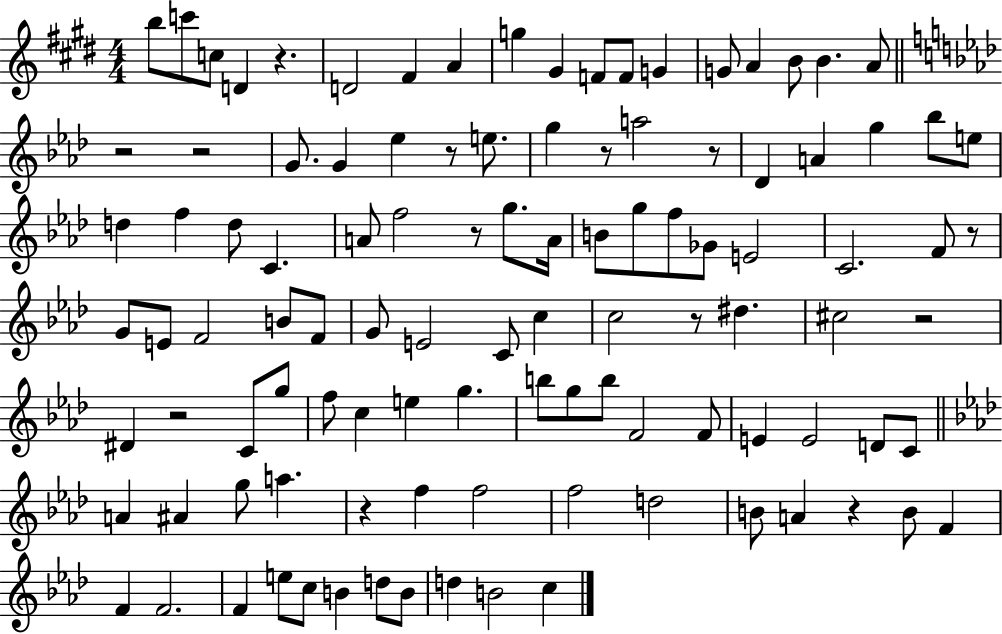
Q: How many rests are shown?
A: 13